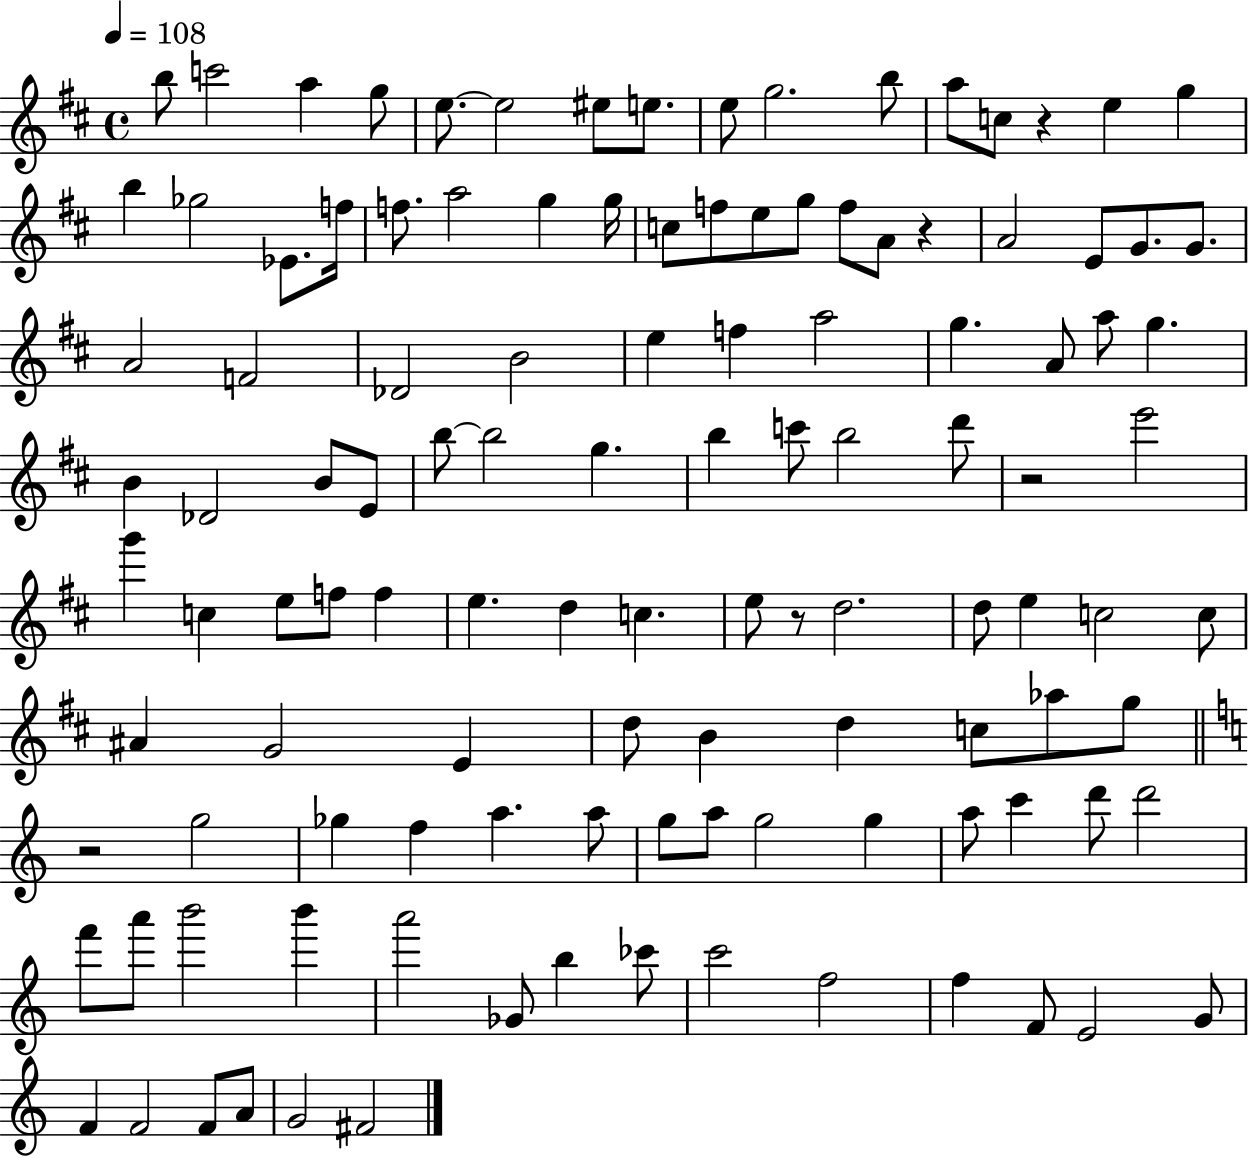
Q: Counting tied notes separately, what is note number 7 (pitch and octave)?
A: E#5